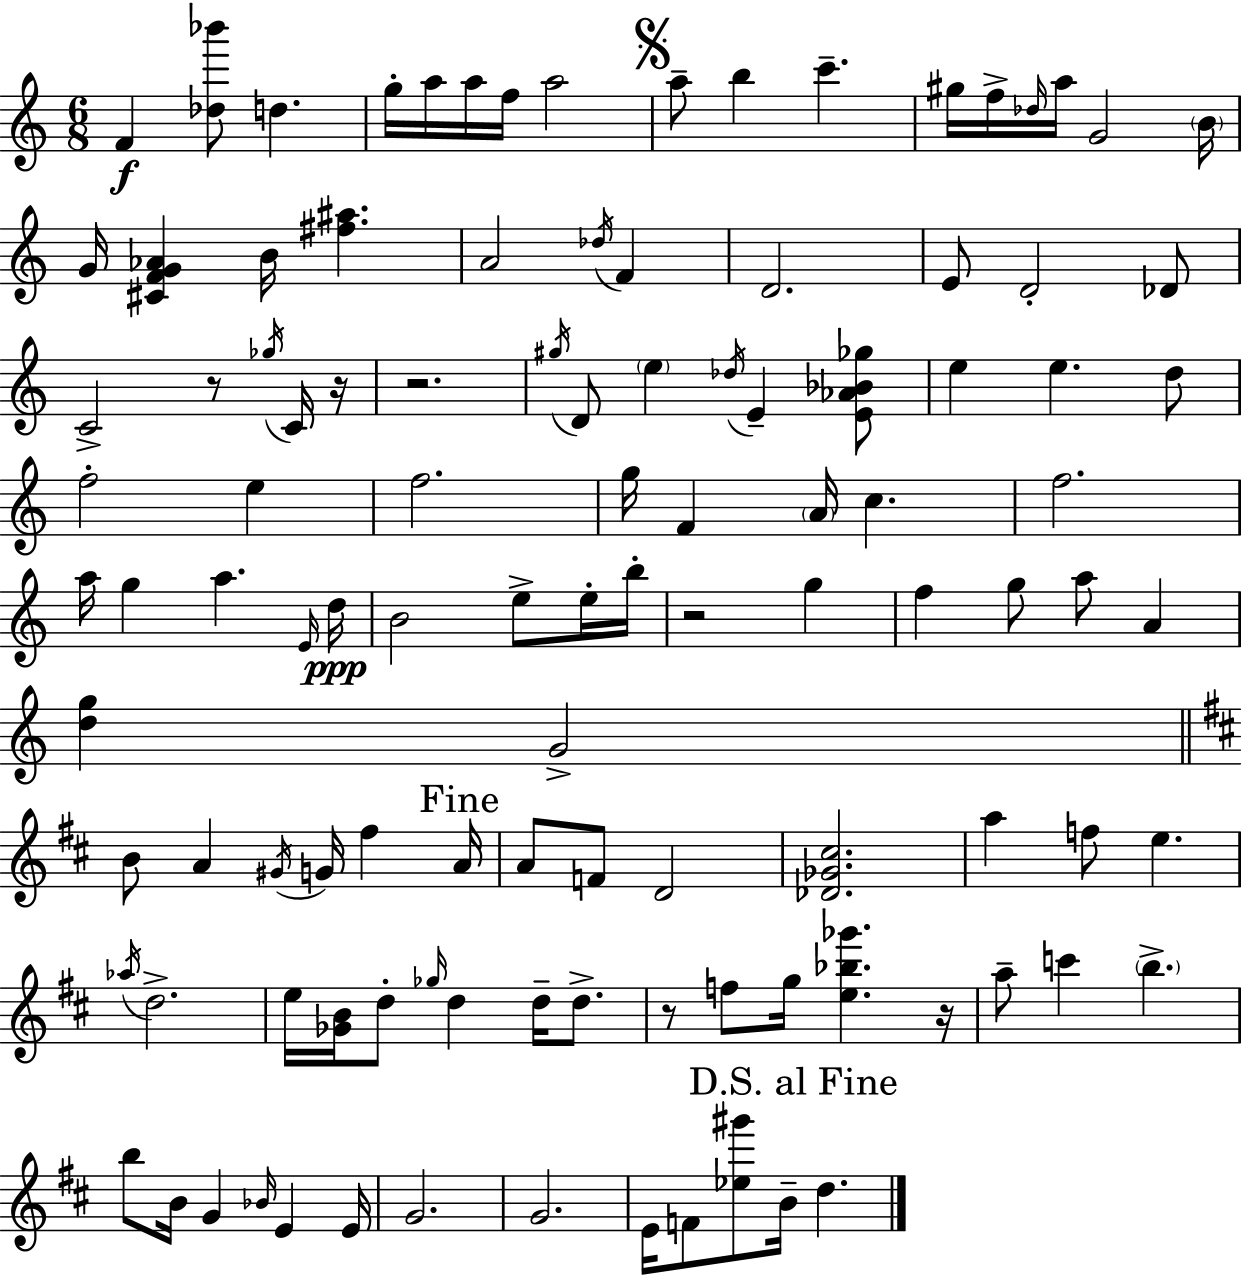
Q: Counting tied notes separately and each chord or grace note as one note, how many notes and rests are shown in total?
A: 111